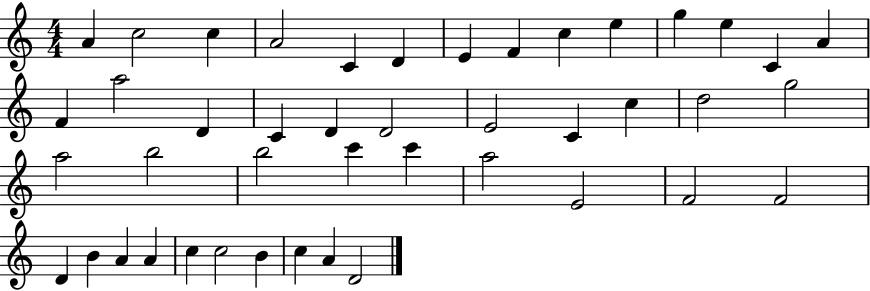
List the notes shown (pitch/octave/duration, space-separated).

A4/q C5/h C5/q A4/h C4/q D4/q E4/q F4/q C5/q E5/q G5/q E5/q C4/q A4/q F4/q A5/h D4/q C4/q D4/q D4/h E4/h C4/q C5/q D5/h G5/h A5/h B5/h B5/h C6/q C6/q A5/h E4/h F4/h F4/h D4/q B4/q A4/q A4/q C5/q C5/h B4/q C5/q A4/q D4/h